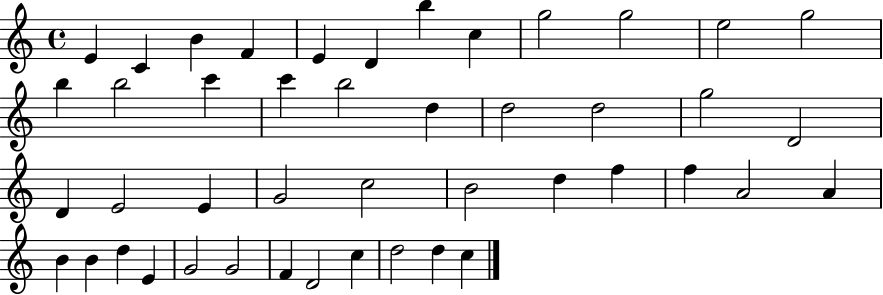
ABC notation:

X:1
T:
M:C
L:1/8
K:C
E2 C2 B2 F2 | E2 D2 b2 c2 | g4 g4 | e4 g4 |
b2 b4 c'2 | c'2 b4 d2 | d4 d4 | g4 D4 |
D2 E4 E2 | G4 c4 | B4 d2 f2 | f2 A4 A2 |
B2 B2 d2 E2 | G4 G4 | F2 D4 c2 | d4 d2 c2 |]